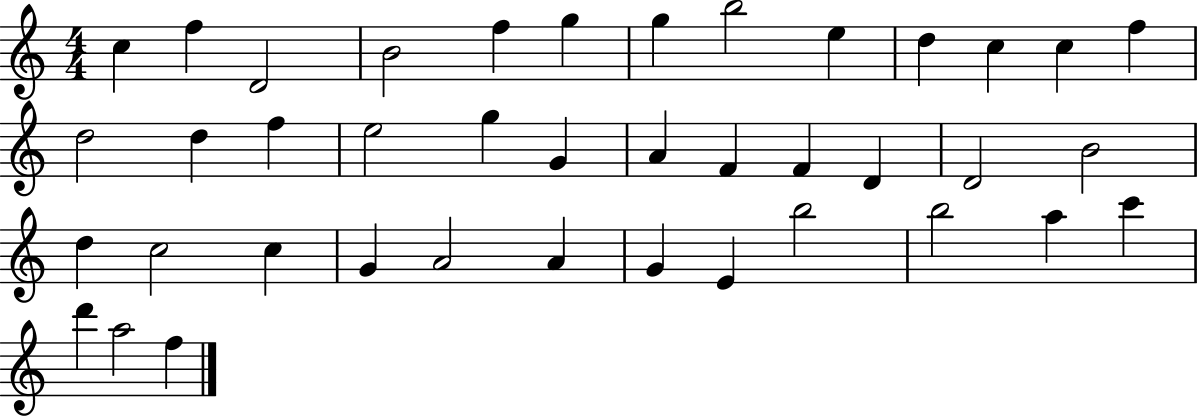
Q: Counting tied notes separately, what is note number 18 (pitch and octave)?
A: G5